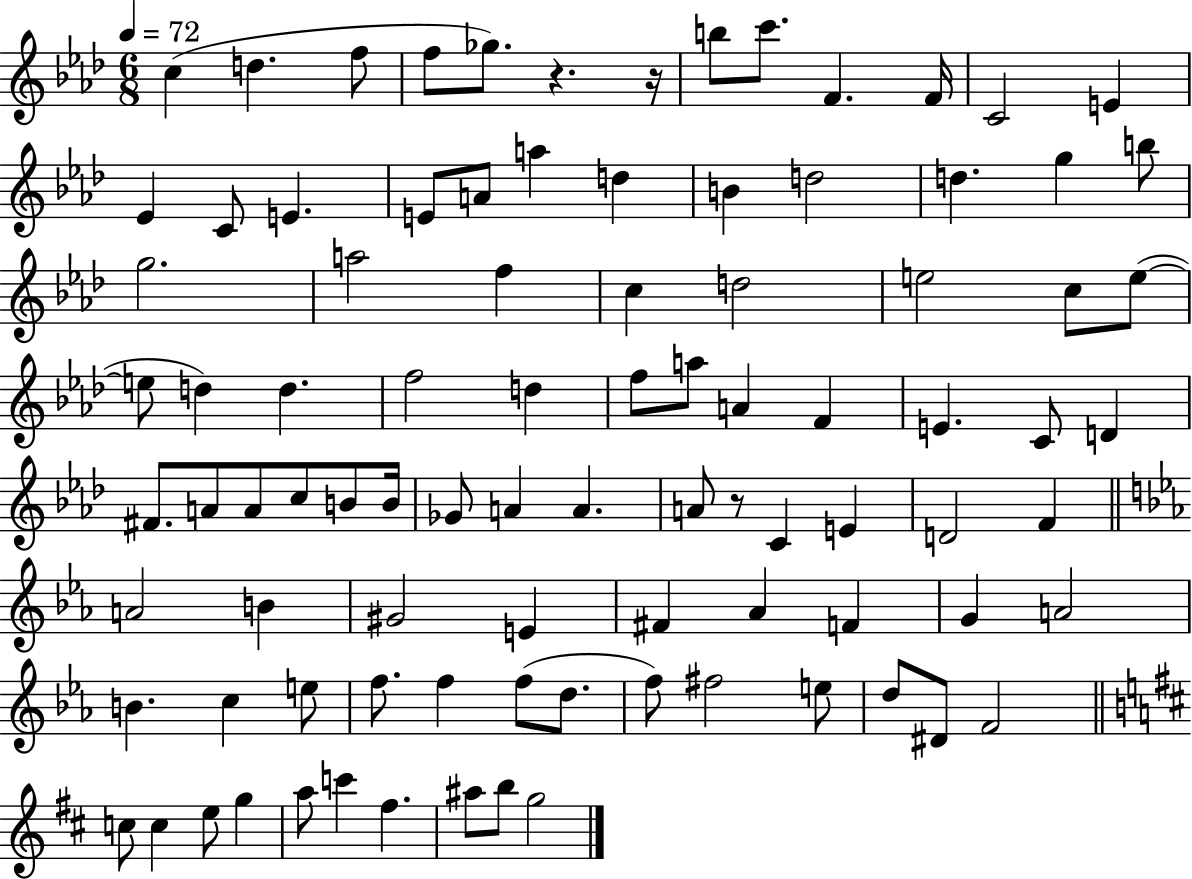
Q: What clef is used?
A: treble